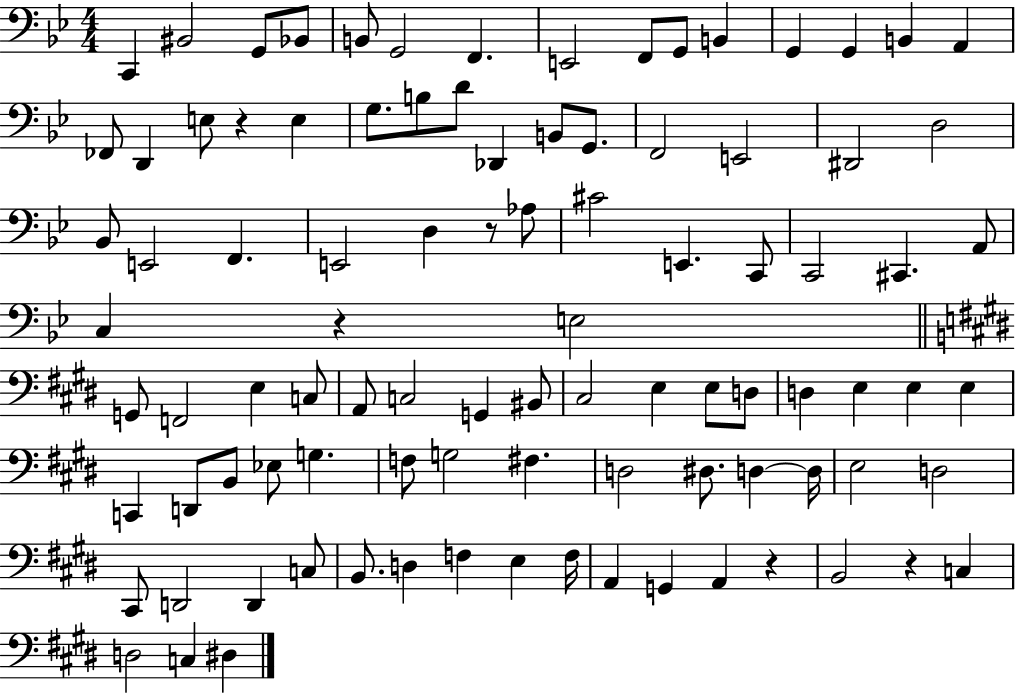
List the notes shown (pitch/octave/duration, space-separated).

C2/q B#2/h G2/e Bb2/e B2/e G2/h F2/q. E2/h F2/e G2/e B2/q G2/q G2/q B2/q A2/q Fb2/e D2/q E3/e R/q E3/q G3/e. B3/e D4/e Db2/q B2/e G2/e. F2/h E2/h D#2/h D3/h Bb2/e E2/h F2/q. E2/h D3/q R/e Ab3/e C#4/h E2/q. C2/e C2/h C#2/q. A2/e C3/q R/q E3/h G2/e F2/h E3/q C3/e A2/e C3/h G2/q B#2/e C#3/h E3/q E3/e D3/e D3/q E3/q E3/q E3/q C2/q D2/e B2/e Eb3/e G3/q. F3/e G3/h F#3/q. D3/h D#3/e. D3/q D3/s E3/h D3/h C#2/e D2/h D2/q C3/e B2/e. D3/q F3/q E3/q F3/s A2/q G2/q A2/q R/q B2/h R/q C3/q D3/h C3/q D#3/q